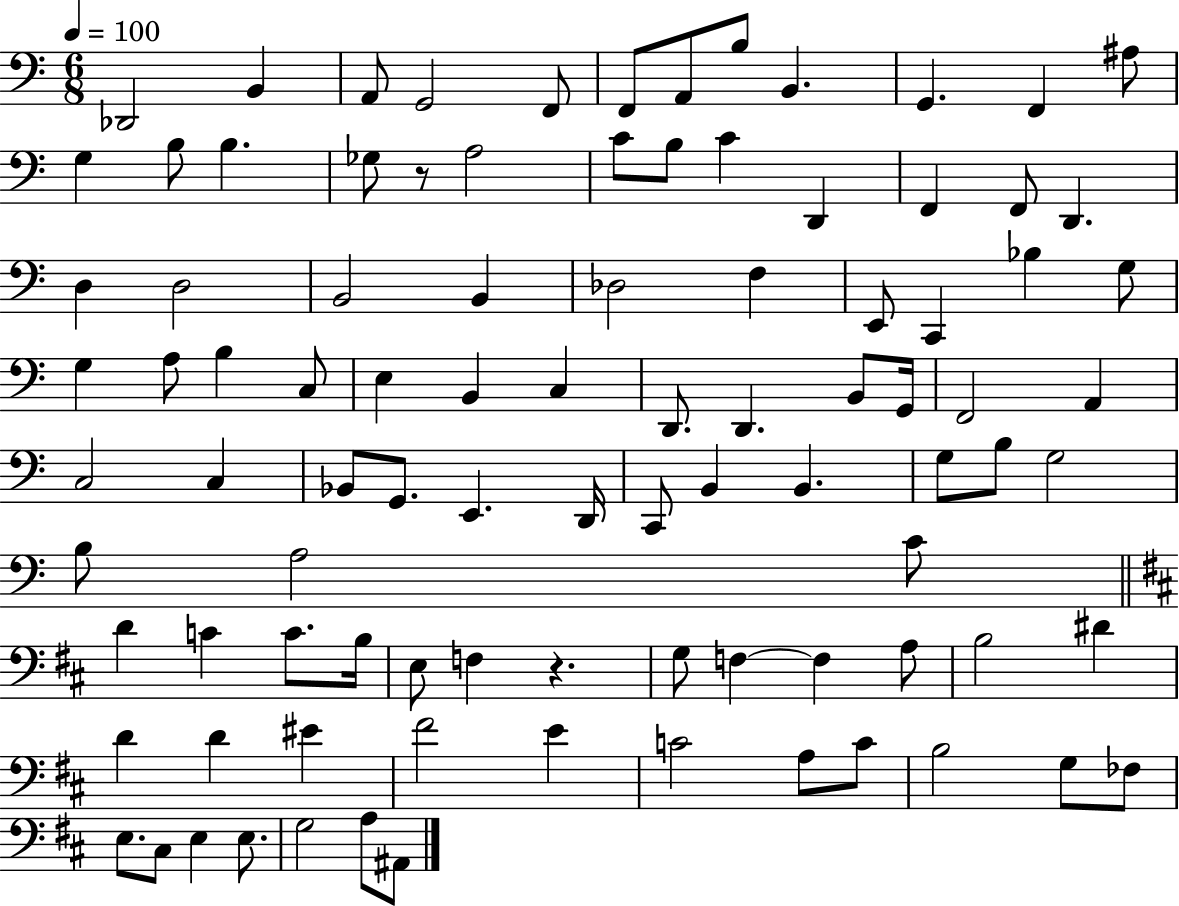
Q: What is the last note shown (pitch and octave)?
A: A#2